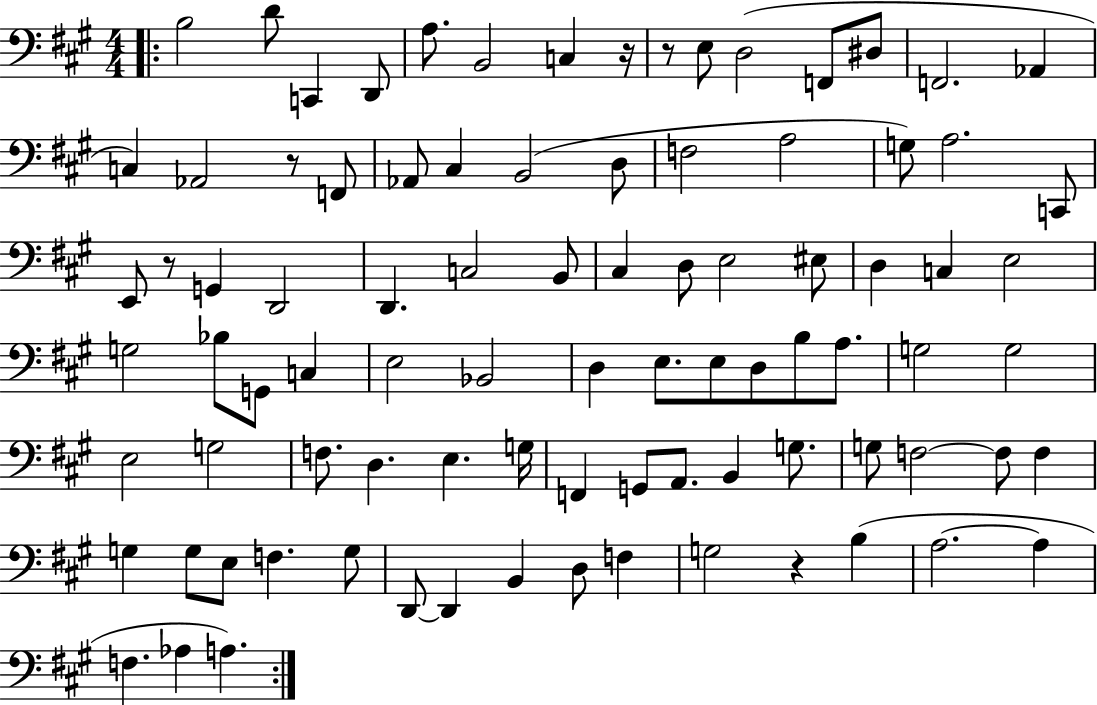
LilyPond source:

{
  \clef bass
  \numericTimeSignature
  \time 4/4
  \key a \major
  \repeat volta 2 { \bar ".|:" b2 d'8 c,4 d,8 | a8. b,2 c4 r16 | r8 e8 d2( f,8 dis8 | f,2. aes,4 | \break c4) aes,2 r8 f,8 | aes,8 cis4 b,2( d8 | f2 a2 | g8) a2. c,8 | \break e,8 r8 g,4 d,2 | d,4. c2 b,8 | cis4 d8 e2 eis8 | d4 c4 e2 | \break g2 bes8 g,8 c4 | e2 bes,2 | d4 e8. e8 d8 b8 a8. | g2 g2 | \break e2 g2 | f8. d4. e4. g16 | f,4 g,8 a,8. b,4 g8. | g8 f2~ f8 f4 | \break g4 g8 e8 f4. g8 | d,8~ d,4 b,4 d8 f4 | g2 r4 b4( | a2.~ a4 | \break f4. aes4 a4.) | }
}